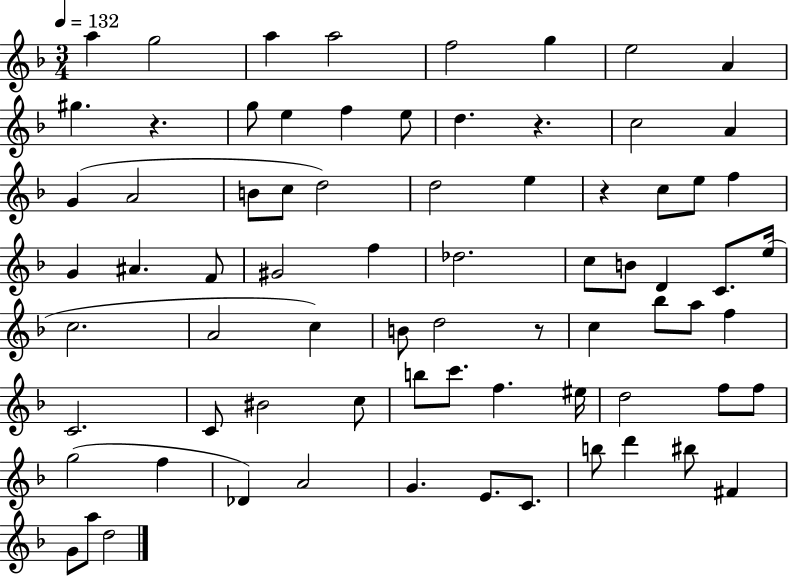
{
  \clef treble
  \numericTimeSignature
  \time 3/4
  \key f \major
  \tempo 4 = 132
  a''4 g''2 | a''4 a''2 | f''2 g''4 | e''2 a'4 | \break gis''4. r4. | g''8 e''4 f''4 e''8 | d''4. r4. | c''2 a'4 | \break g'4( a'2 | b'8 c''8 d''2) | d''2 e''4 | r4 c''8 e''8 f''4 | \break g'4 ais'4. f'8 | gis'2 f''4 | des''2. | c''8 b'8 d'4 c'8. e''16( | \break c''2. | a'2 c''4) | b'8 d''2 r8 | c''4 bes''8 a''8 f''4 | \break c'2. | c'8 bis'2 c''8 | b''8 c'''8. f''4. eis''16 | d''2 f''8 f''8 | \break g''2( f''4 | des'4) a'2 | g'4. e'8. c'8. | b''8 d'''4 bis''8 fis'4 | \break g'8 a''8 d''2 | \bar "|."
}